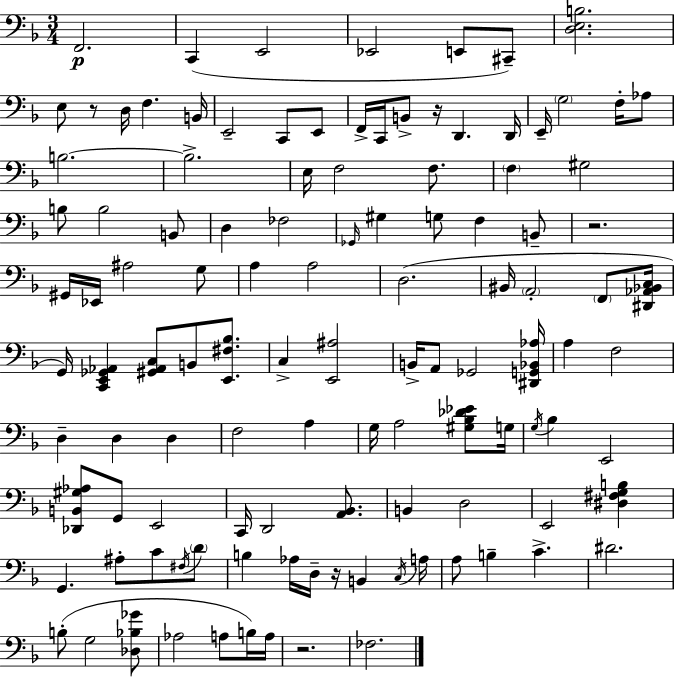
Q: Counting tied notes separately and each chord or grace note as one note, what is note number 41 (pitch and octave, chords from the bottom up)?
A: G#2